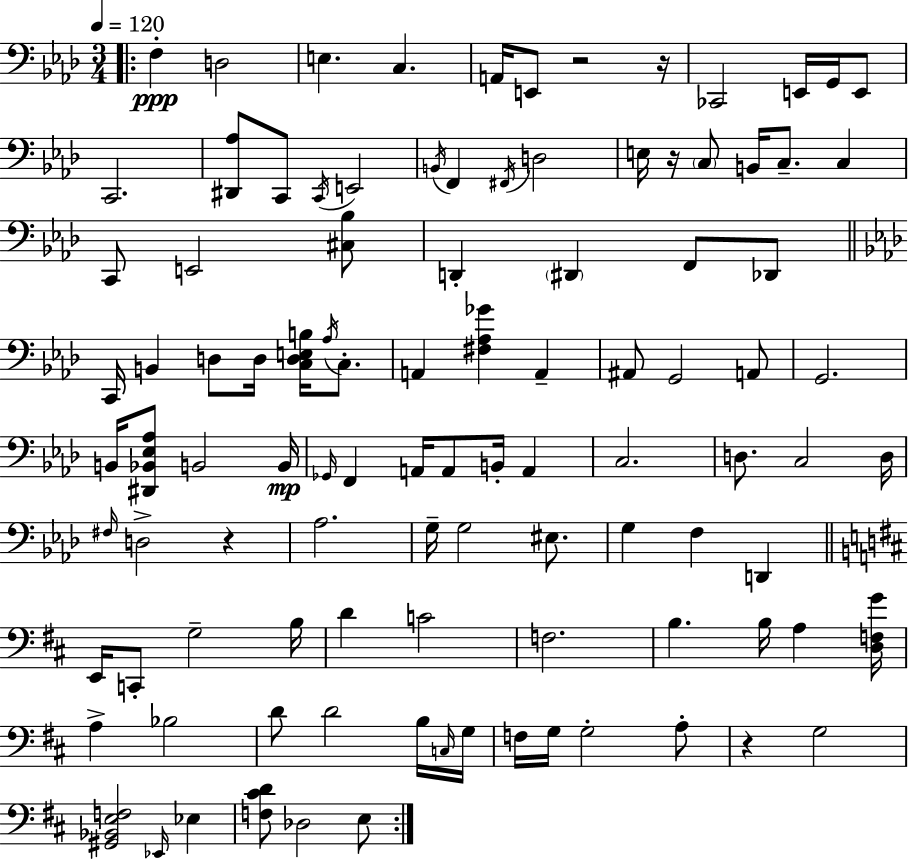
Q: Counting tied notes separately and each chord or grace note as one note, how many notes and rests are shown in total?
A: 102